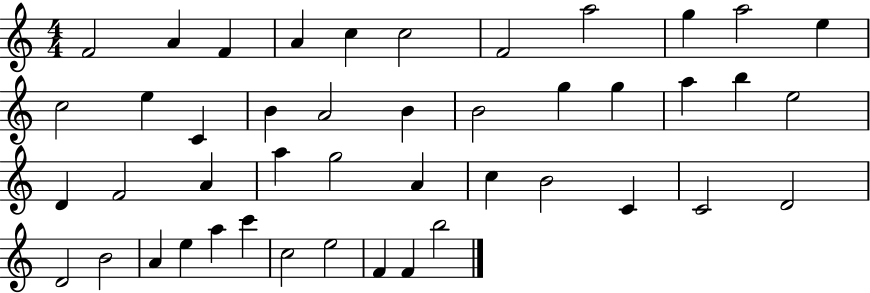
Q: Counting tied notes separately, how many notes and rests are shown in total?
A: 45